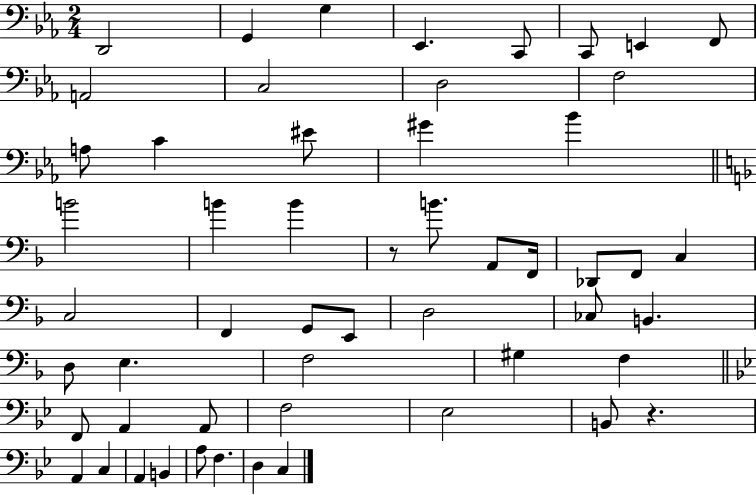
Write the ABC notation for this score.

X:1
T:
M:2/4
L:1/8
K:Eb clef=bass
D,,4 | G,,2 G,2 | E,,3 C,, | C,, =E,,2 F,, |
=A,,4 | C,4 | D,4 | F,4 |
=A, C2 ^E | ^G2 B2 ||
K:Dm clef=bass
=B4 | =B2 =B2 | z =B3/2 A,, F,,/2 | _D,, F,, C,2 |
C,4 | F,,2 G,, E,, | D,4 | _C, =B,,3 |
D, E,3 | F,4 | ^G,2 F,2 ||
K:Bb clef=bass
F,, A,,2 A,, | F,4 | E,4 | =B,, z3 |
A,,2 C,2 | A,,2 =B,,2 | A, F,3 | D,2 C,2 |]